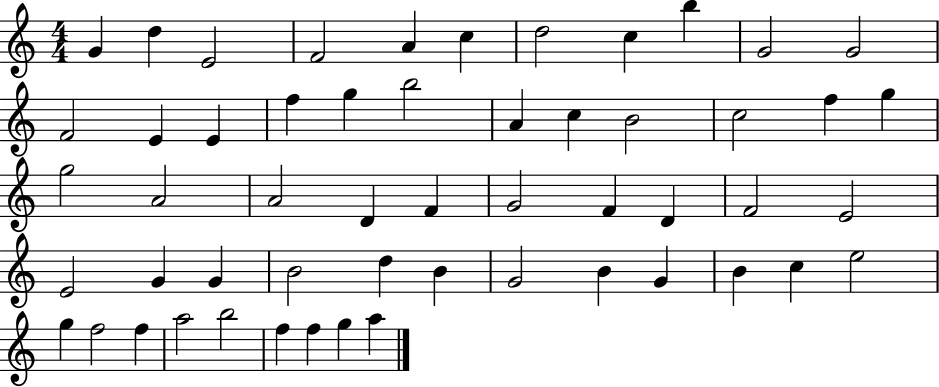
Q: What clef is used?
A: treble